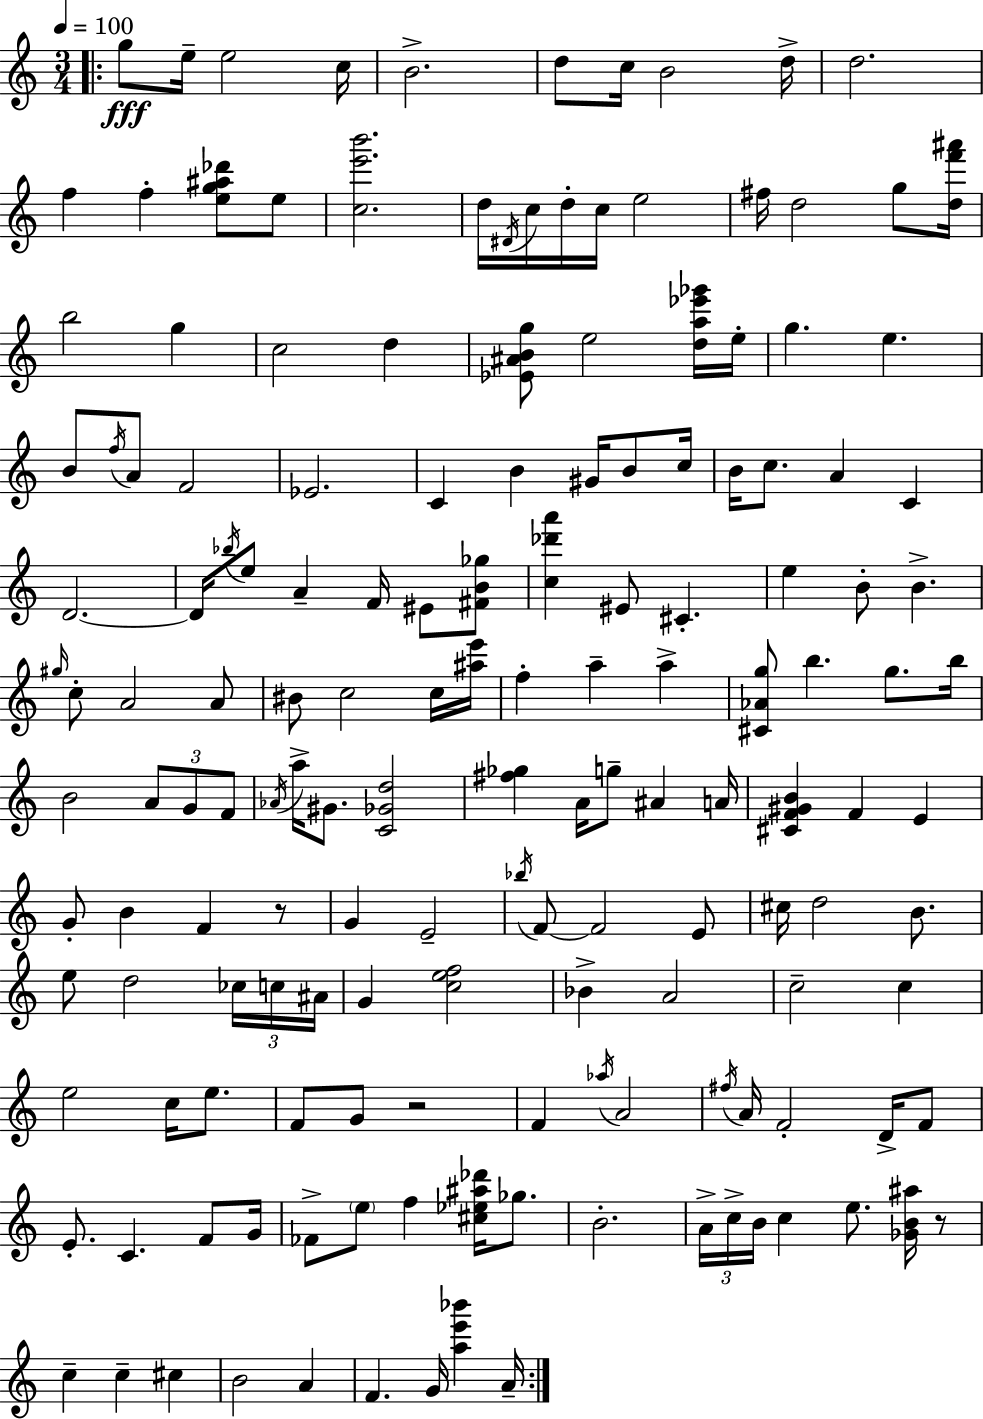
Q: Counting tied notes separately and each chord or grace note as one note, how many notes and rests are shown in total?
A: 158